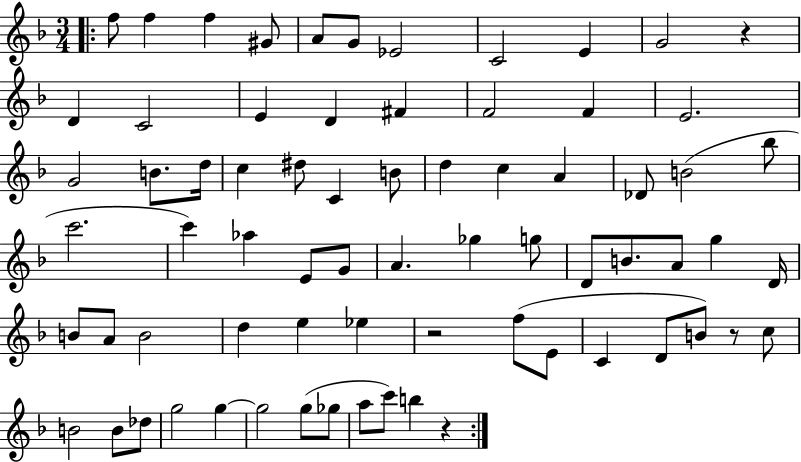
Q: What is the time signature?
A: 3/4